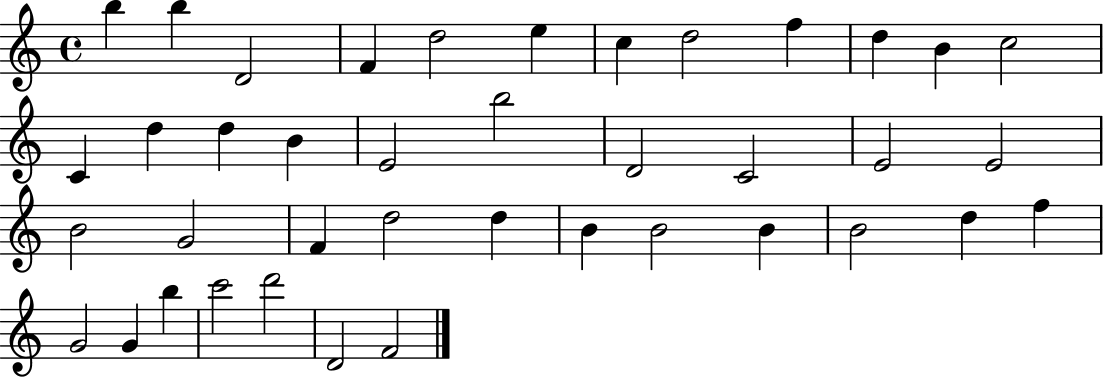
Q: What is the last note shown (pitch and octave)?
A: F4